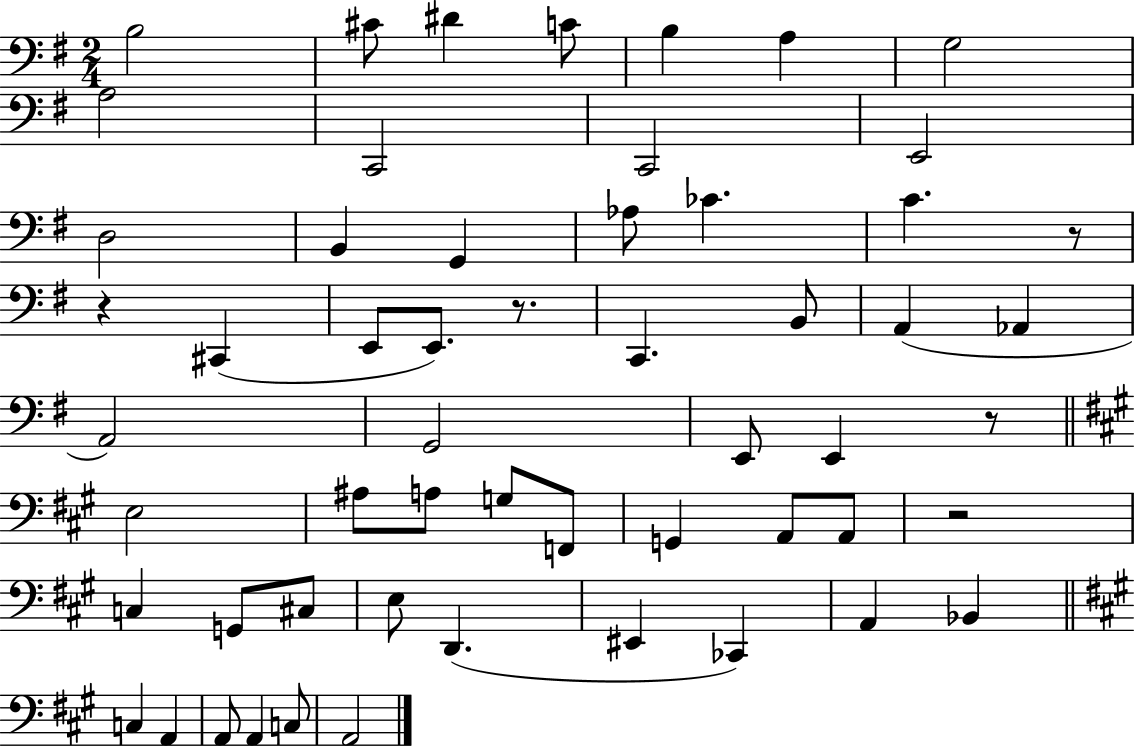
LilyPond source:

{
  \clef bass
  \numericTimeSignature
  \time 2/4
  \key g \major
  b2 | cis'8 dis'4 c'8 | b4 a4 | g2 | \break a2 | c,2 | c,2 | e,2 | \break d2 | b,4 g,4 | aes8 ces'4. | c'4. r8 | \break r4 cis,4( | e,8 e,8.) r8. | c,4. b,8 | a,4( aes,4 | \break a,2) | g,2 | e,8 e,4 r8 | \bar "||" \break \key a \major e2 | ais8 a8 g8 f,8 | g,4 a,8 a,8 | r2 | \break c4 g,8 cis8 | e8 d,4.( | eis,4 ces,4) | a,4 bes,4 | \break \bar "||" \break \key a \major c4 a,4 | a,8 a,4 c8 | a,2 | \bar "|."
}